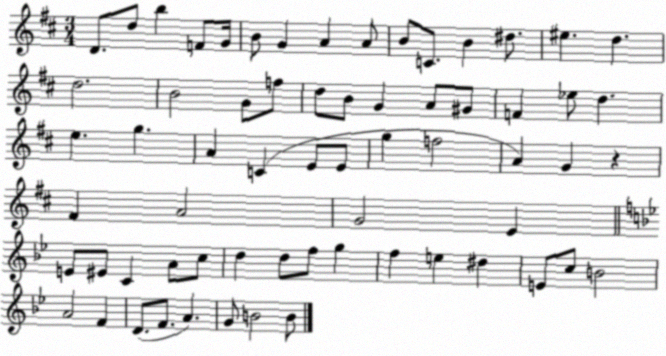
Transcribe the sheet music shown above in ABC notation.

X:1
T:
M:3/4
L:1/8
K:D
D3/2 d b2 =F G/2 | B G2 A2 A | B =C3/2 B2 ^d3/2 | ^e3 d3 |
d6 | B4 G =f | d B G2 A ^G | =F2 _e d3 |
e3 g3 | A2 (=C2 E E | g2 =f4 | A2) G2 z2 |
F2 A4 | G4 E2 ||
K:Gm
=E ^E C2 A c | d2 d f g2 | f2 =e2 ^d2 | =E c =B4 |
A4 F2 | (D3/2 F3/2 A3) | G =B4 =B |]